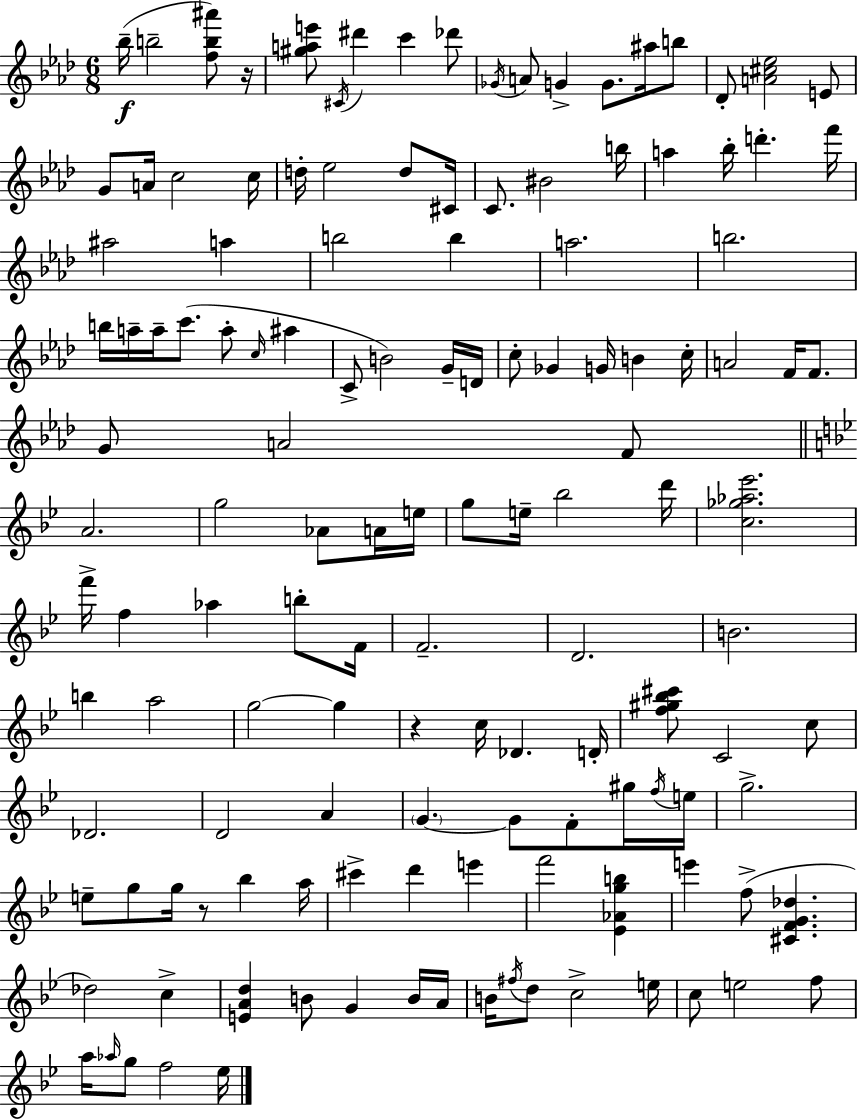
Bb5/s B5/h [F5,B5,A#6]/e R/s [G#5,A5,E6]/e {C#4/s} D#6/q C6/q Db6/e {Gb4/s} A4/e G4/q G4/e. A#5/s B5/e Db4/e [A4,C#5,Eb5]/h E4/e G4/e A4/s C5/h C5/s D5/s Eb5/h D5/e C#4/s C4/e. B#4/h B5/s A5/q Bb5/s D6/q. F6/s A#5/h A5/q B5/h B5/q A5/h. B5/h. B5/s A5/s A5/s C6/e. A5/e {C5/s} A#5/q C4/e B4/h G4/s D4/s C5/e Gb4/q G4/s B4/q C5/s A4/h F4/s F4/e. G4/e A4/h F4/e A4/h. G5/h Ab4/e A4/s E5/s G5/e E5/s Bb5/h D6/s [C5,Gb5,Ab5,Eb6]/h. F6/s F5/q Ab5/q B5/e F4/s F4/h. D4/h. B4/h. B5/q A5/h G5/h G5/q R/q C5/s Db4/q. D4/s [F5,G#5,Bb5,C#6]/e C4/h C5/e Db4/h. D4/h A4/q G4/q. G4/e F4/e G#5/s {F5/s} E5/s G5/h. E5/e G5/e G5/s R/e Bb5/q A5/s C#6/q D6/q E6/q F6/h [Eb4,Ab4,G5,B5]/q E6/q F5/e [C#4,F4,G4,Db5]/q. Db5/h C5/q [E4,A4,D5]/q B4/e G4/q B4/s A4/s B4/s {F#5/s} D5/e C5/h E5/s C5/e E5/h F5/e A5/s {Ab5/s} G5/e F5/h Eb5/s